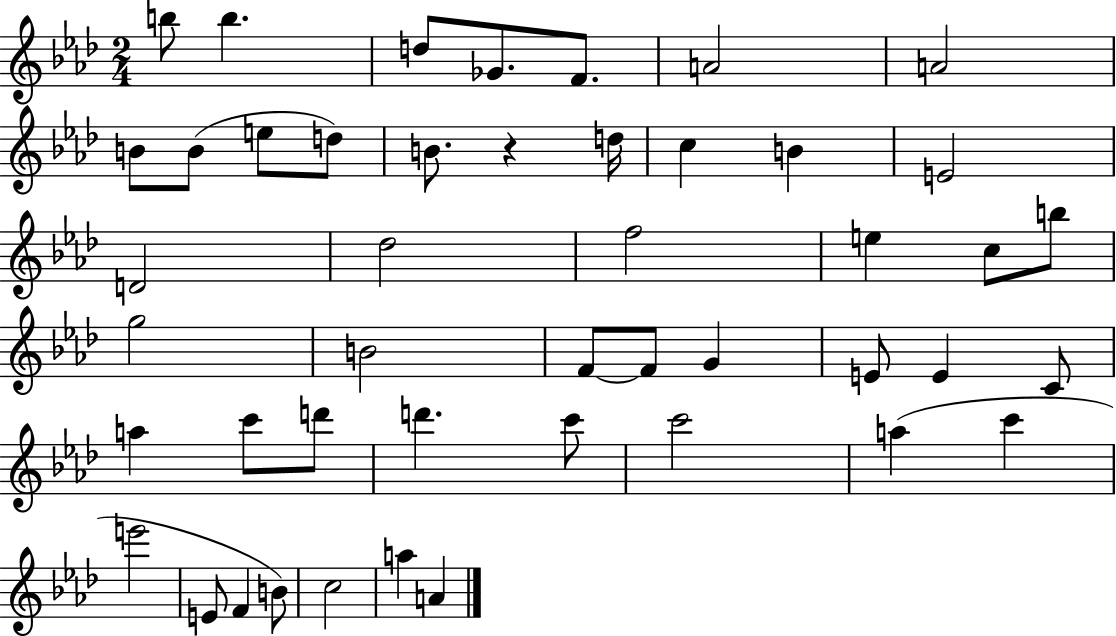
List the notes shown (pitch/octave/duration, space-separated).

B5/e B5/q. D5/e Gb4/e. F4/e. A4/h A4/h B4/e B4/e E5/e D5/e B4/e. R/q D5/s C5/q B4/q E4/h D4/h Db5/h F5/h E5/q C5/e B5/e G5/h B4/h F4/e F4/e G4/q E4/e E4/q C4/e A5/q C6/e D6/e D6/q. C6/e C6/h A5/q C6/q E6/h E4/e F4/q B4/e C5/h A5/q A4/q